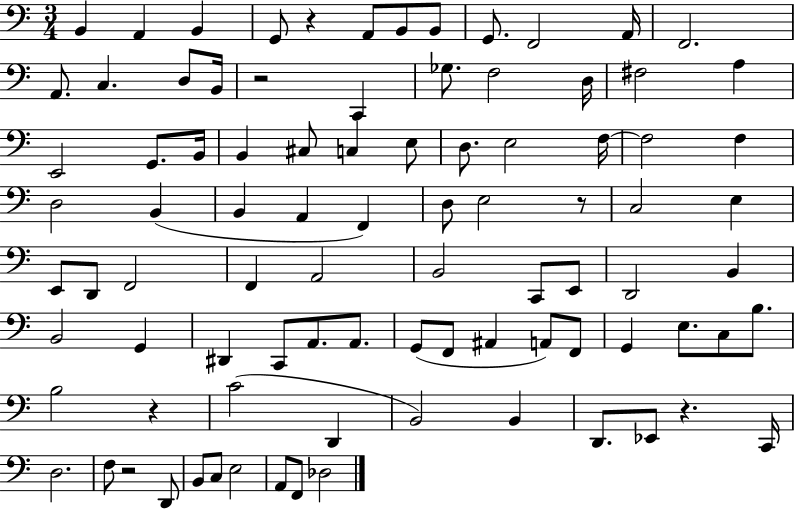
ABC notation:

X:1
T:
M:3/4
L:1/8
K:C clef=bass
B,,2 A,,2 B,,2 | G,, z2 A,, B,, B,, | G,,3/2 F,,4 A,,/2 | F,,6 |
A,,3/2 C,3 D, B,,/2 | z4 C,,2 | _G,3/2 F,4 D,/2 | ^F,4 A,2 |
E,,4 G,,3/2 B,,/2 | B,,2 ^C, =C,2 E, | D,3/2 E,4 F,/2- | F,4 F,2 |
D,4 (B,,2 | B,,2 A,,2 F,,2) | D, E,4 z | C,4 E,2 |
E,, D,, F,,4 | F,,2 A,,4 | B,,4 C,, E,, | D,,4 B,,2 |
B,,4 G,,2 | ^D,,2 C,, A,,3/2 A,,3/2 | (G,, F,, ^A,,2 =A,,) F,, | G,,2 E,3/2 C, B,3/2 |
B,4 z2 | (C4 D,,2 | B,,4) B,,2 | D,,3/2 _E,, z3 C,,/2 |
D,6 | F, z4 D,, | B,, C, E,4 | A,, F,, _D,4 |]